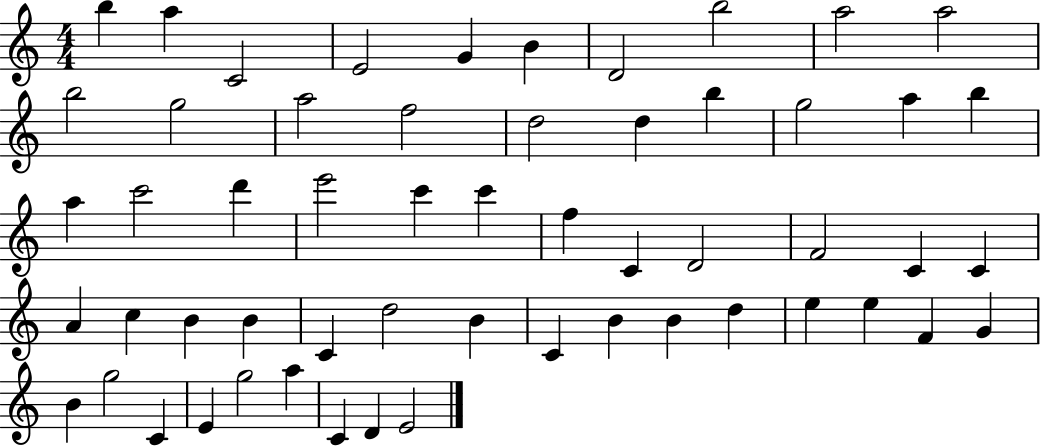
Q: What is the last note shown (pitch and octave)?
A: E4